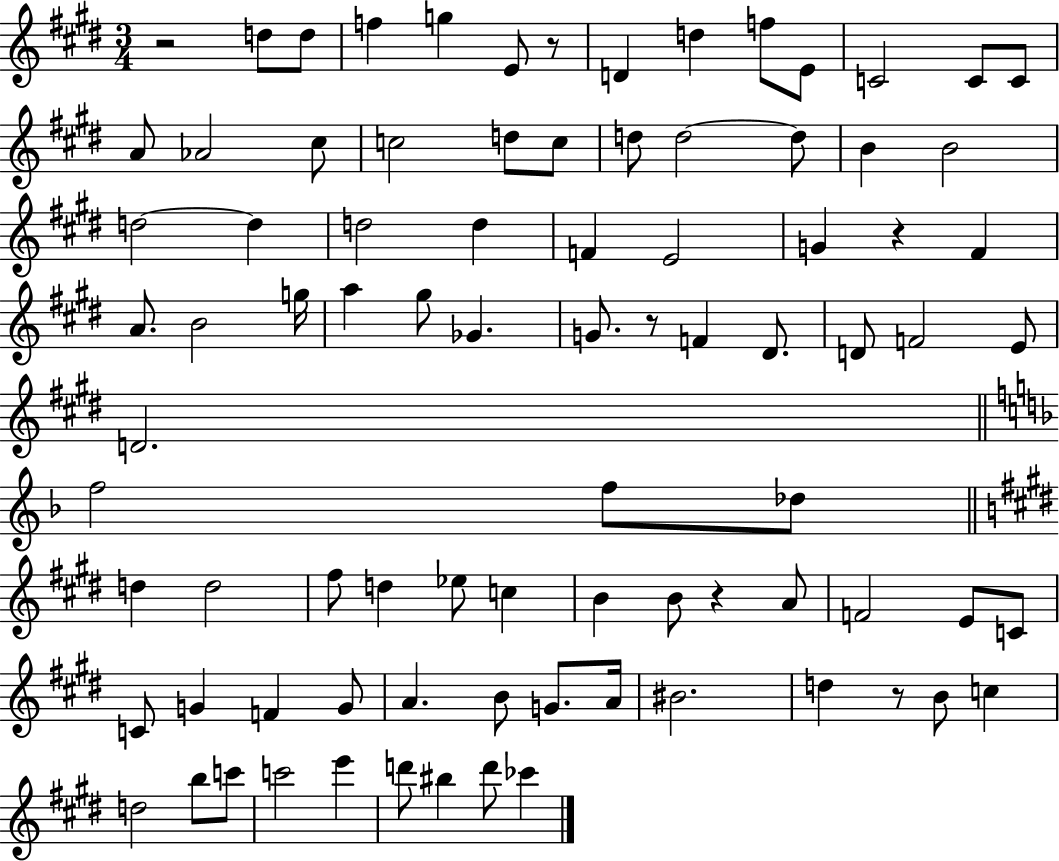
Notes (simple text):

R/h D5/e D5/e F5/q G5/q E4/e R/e D4/q D5/q F5/e E4/e C4/h C4/e C4/e A4/e Ab4/h C#5/e C5/h D5/e C5/e D5/e D5/h D5/e B4/q B4/h D5/h D5/q D5/h D5/q F4/q E4/h G4/q R/q F#4/q A4/e. B4/h G5/s A5/q G#5/e Gb4/q. G4/e. R/e F4/q D#4/e. D4/e F4/h E4/e D4/h. F5/h F5/e Db5/e D5/q D5/h F#5/e D5/q Eb5/e C5/q B4/q B4/e R/q A4/e F4/h E4/e C4/e C4/e G4/q F4/q G4/e A4/q. B4/e G4/e. A4/s B#4/h. D5/q R/e B4/e C5/q D5/h B5/e C6/e C6/h E6/q D6/e B#5/q D6/e Cb6/q